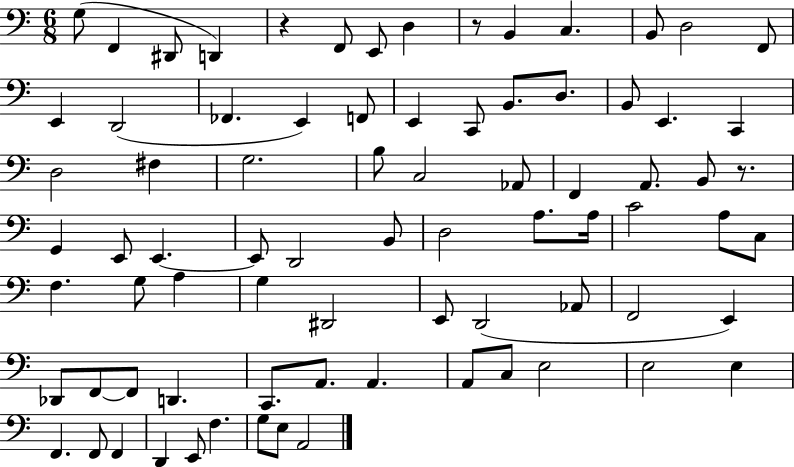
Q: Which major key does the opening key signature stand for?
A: C major